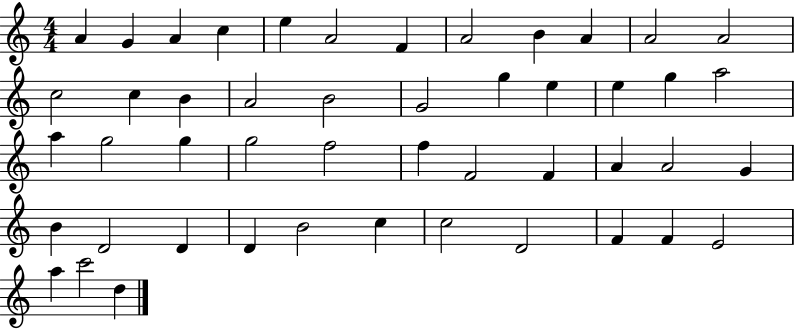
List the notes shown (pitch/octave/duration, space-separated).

A4/q G4/q A4/q C5/q E5/q A4/h F4/q A4/h B4/q A4/q A4/h A4/h C5/h C5/q B4/q A4/h B4/h G4/h G5/q E5/q E5/q G5/q A5/h A5/q G5/h G5/q G5/h F5/h F5/q F4/h F4/q A4/q A4/h G4/q B4/q D4/h D4/q D4/q B4/h C5/q C5/h D4/h F4/q F4/q E4/h A5/q C6/h D5/q